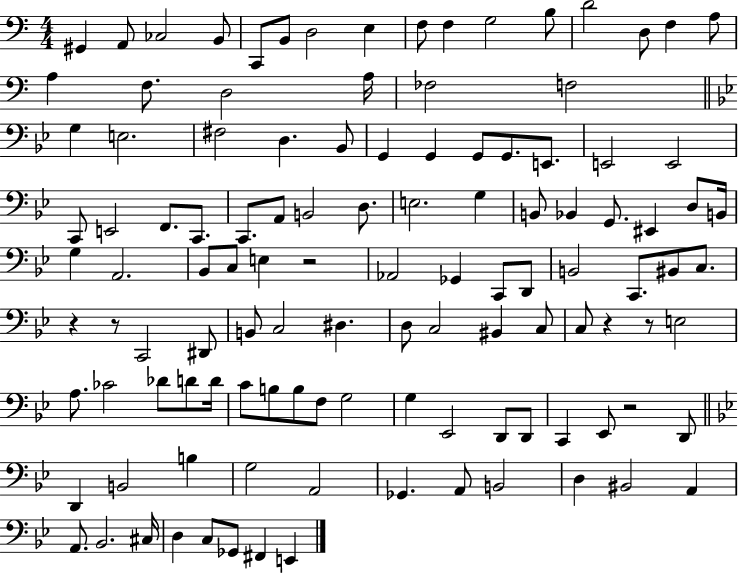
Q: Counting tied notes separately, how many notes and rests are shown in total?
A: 116